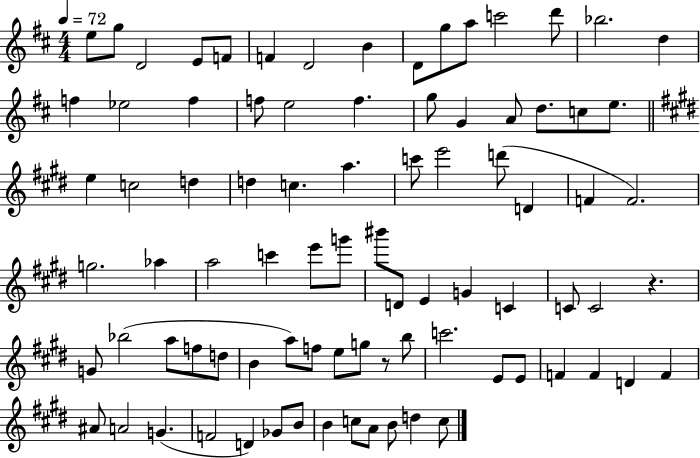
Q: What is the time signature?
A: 4/4